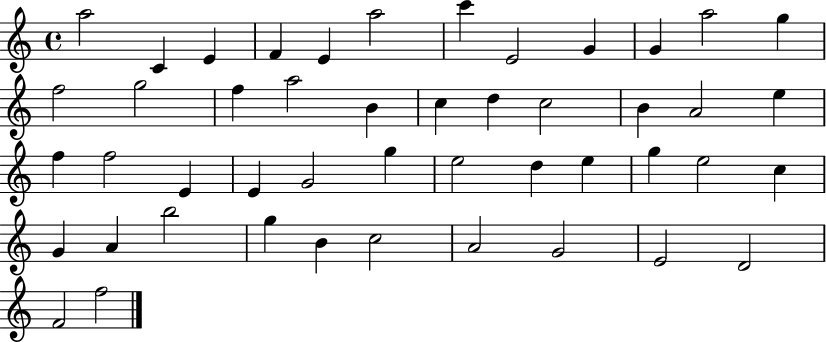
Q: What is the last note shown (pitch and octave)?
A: F5